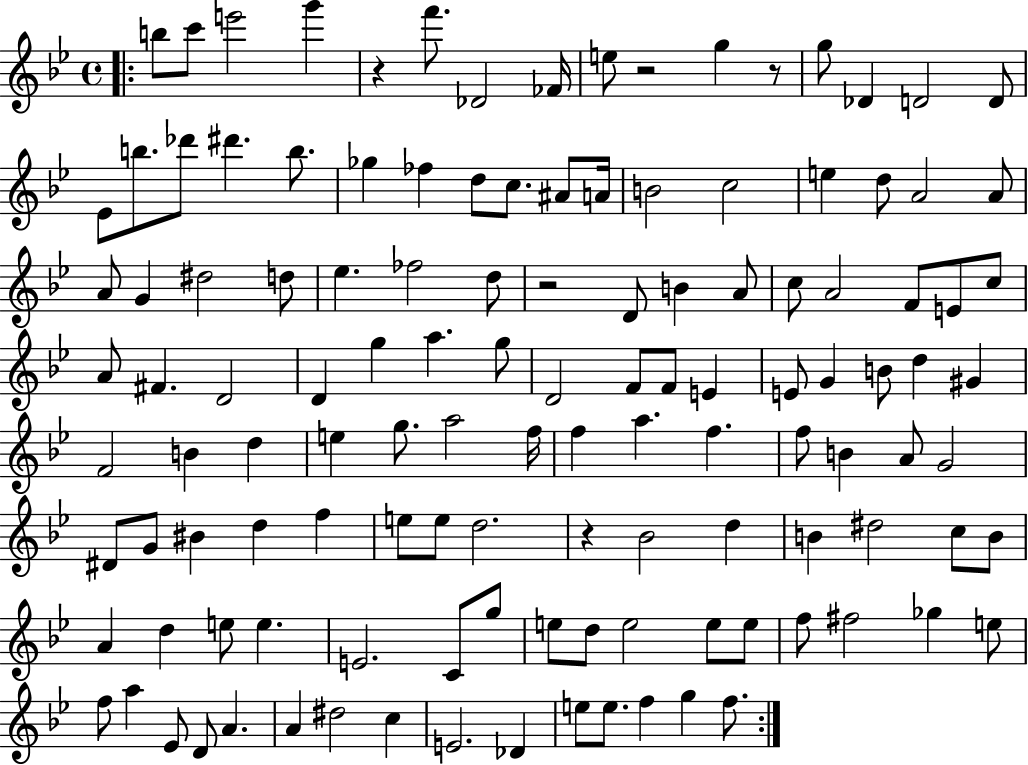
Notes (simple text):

B5/e C6/e E6/h G6/q R/q F6/e. Db4/h Fb4/s E5/e R/h G5/q R/e G5/e Db4/q D4/h D4/e Eb4/e B5/e. Db6/e D#6/q. B5/e. Gb5/q Fb5/q D5/e C5/e. A#4/e A4/s B4/h C5/h E5/q D5/e A4/h A4/e A4/e G4/q D#5/h D5/e Eb5/q. Fb5/h D5/e R/h D4/e B4/q A4/e C5/e A4/h F4/e E4/e C5/e A4/e F#4/q. D4/h D4/q G5/q A5/q. G5/e D4/h F4/e F4/e E4/q E4/e G4/q B4/e D5/q G#4/q F4/h B4/q D5/q E5/q G5/e. A5/h F5/s F5/q A5/q. F5/q. F5/e B4/q A4/e G4/h D#4/e G4/e B#4/q D5/q F5/q E5/e E5/e D5/h. R/q Bb4/h D5/q B4/q D#5/h C5/e B4/e A4/q D5/q E5/e E5/q. E4/h. C4/e G5/e E5/e D5/e E5/h E5/e E5/e F5/e F#5/h Gb5/q E5/e F5/e A5/q Eb4/e D4/e A4/q. A4/q D#5/h C5/q E4/h. Db4/q E5/e E5/e. F5/q G5/q F5/e.